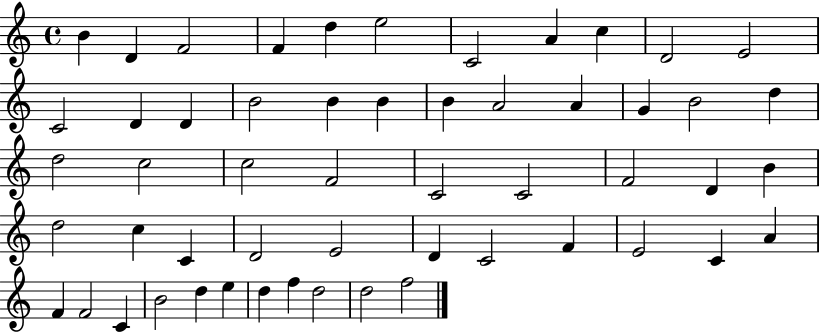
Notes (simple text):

B4/q D4/q F4/h F4/q D5/q E5/h C4/h A4/q C5/q D4/h E4/h C4/h D4/q D4/q B4/h B4/q B4/q B4/q A4/h A4/q G4/q B4/h D5/q D5/h C5/h C5/h F4/h C4/h C4/h F4/h D4/q B4/q D5/h C5/q C4/q D4/h E4/h D4/q C4/h F4/q E4/h C4/q A4/q F4/q F4/h C4/q B4/h D5/q E5/q D5/q F5/q D5/h D5/h F5/h